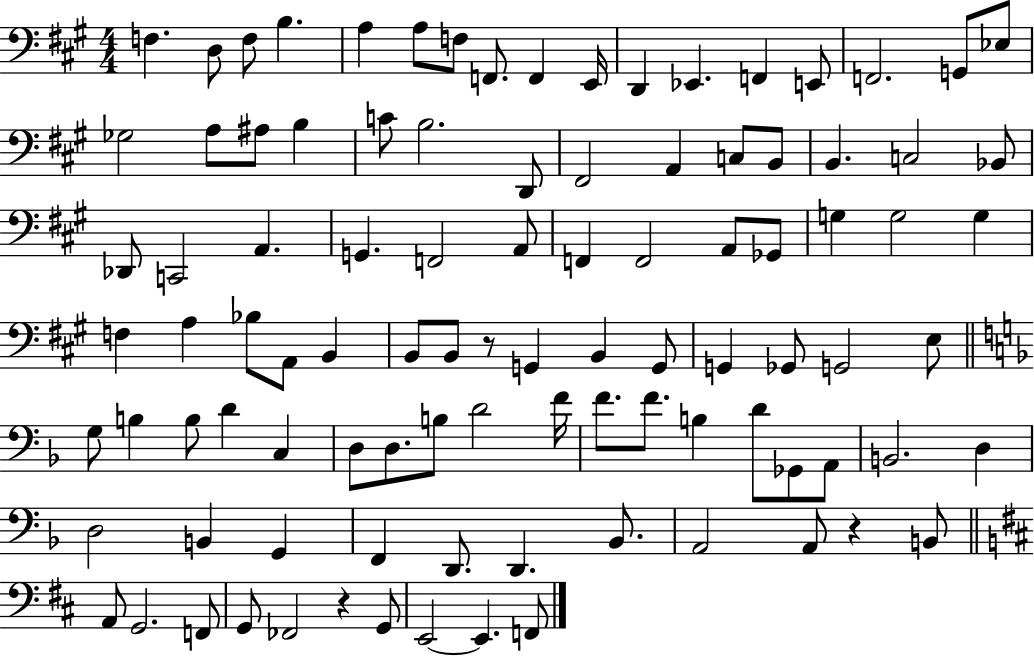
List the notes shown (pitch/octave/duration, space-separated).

F3/q. D3/e F3/e B3/q. A3/q A3/e F3/e F2/e. F2/q E2/s D2/q Eb2/q. F2/q E2/e F2/h. G2/e Eb3/e Gb3/h A3/e A#3/e B3/q C4/e B3/h. D2/e F#2/h A2/q C3/e B2/e B2/q. C3/h Bb2/e Db2/e C2/h A2/q. G2/q. F2/h A2/e F2/q F2/h A2/e Gb2/e G3/q G3/h G3/q F3/q A3/q Bb3/e A2/e B2/q B2/e B2/e R/e G2/q B2/q G2/e G2/q Gb2/e G2/h E3/e G3/e B3/q B3/e D4/q C3/q D3/e D3/e. B3/e D4/h F4/s F4/e. F4/e. B3/q D4/e Gb2/e A2/e B2/h. D3/q D3/h B2/q G2/q F2/q D2/e. D2/q. Bb2/e. A2/h A2/e R/q B2/e A2/e G2/h. F2/e G2/e Fb2/h R/q G2/e E2/h E2/q. F2/e